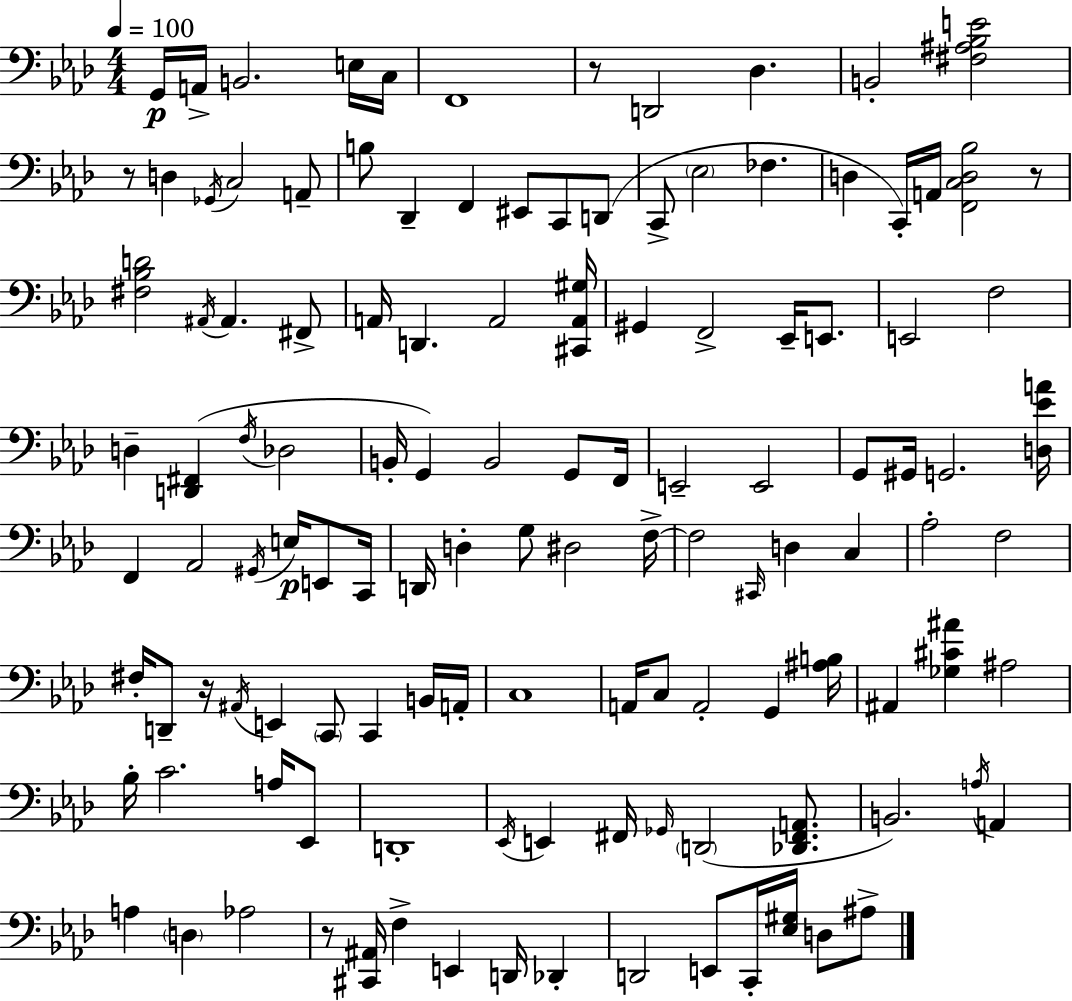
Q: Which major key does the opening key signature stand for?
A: Ab major